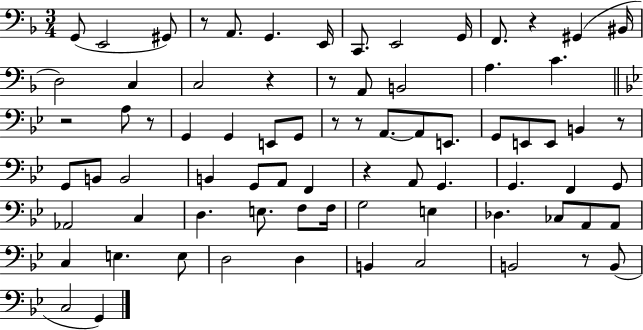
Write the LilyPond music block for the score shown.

{
  \clef bass
  \numericTimeSignature
  \time 3/4
  \key f \major
  g,8( e,2 gis,8) | r8 a,8. g,4. e,16 | c,8. e,2 g,16 | f,8. r4 gis,4( bis,16 | \break d2) c4 | c2 r4 | r8 a,8 b,2 | a4. c'4. | \break \bar "||" \break \key bes \major r2 a8 r8 | g,4 g,4 e,8 g,8 | r8 r8 a,8.~ a,8 e,8. | g,8 e,8 e,8 b,4 r8 | \break g,8 b,8 b,2 | b,4 g,8 a,8 f,4 | r4 a,8 g,4. | g,4. f,4 g,8 | \break aes,2 c4 | d4. e8. f8 f16 | g2 e4 | des4. ces8 a,8 a,8 | \break c4 e4. e8 | d2 d4 | b,4 c2 | b,2 r8 b,8( | \break c2 g,4) | \bar "|."
}